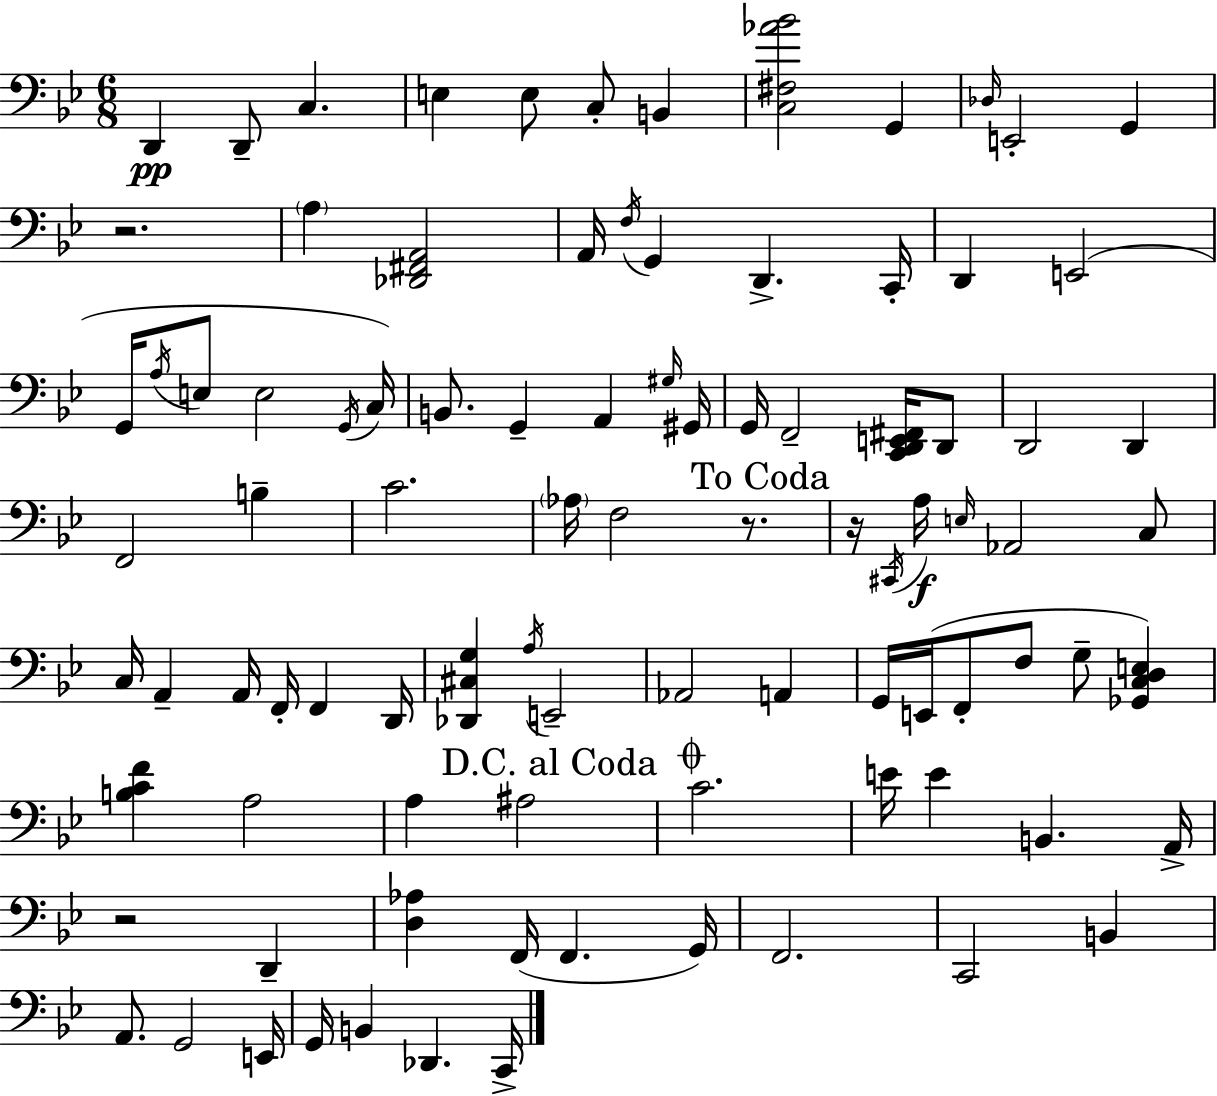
X:1
T:
M:6/8
L:1/8
K:Gm clef=bass
!pp!D,,2 !tenuto!D,, C,3 | =E,2 =E, .C, =B,,2 | [C,^F,_AB]4 G,,2 | {_D,/2} .=E,,4 G,,2 |
z6 | A,2 [_D,,^F,,A,,]4 | A,,/2 {/F,/2} G,,2 !accent!D,,3 .C,,/2 | D,,2 (=E,,4 |
G,,/2 {/A,/2} =E, =E,4 {/G,,/2} C,/2) | =B,,3/2 !tenuto!G,,2 A,,2 {^G,/2} ^G,,/2 | G,,/2 !tenuto!F,,4 [C,,D,,=E,,^F,,]/2 D,, | D,,4 D,,2 |
F,,4 !tenuto!=B,2 | C6 | _A,/2 F,4 z3/2 "^To Coda"| z/2 {/^C,,/2} !f!A,/2 {=E,/2} _A,,4 =C, |
C,/2 !tenuto!A,,2 A,,/2 .F,,/2 F,,2 D,,/2 | [_D,,^C,G,]2 {/A,/2} !tenuto!=E,,4 | _A,,4 =A,,2 | G,,/2 (=E,,/2 .F,, F, !tenuto!G, [_G,,C,D,=E,]2) |
[=B,CF]2 A,4 | A,2 ^A,4 "^D.C. al Coda"| !coda!C6 | =E/2 =E2 =B,,3 !accent!A,,/2 |
z4 !tenuto!D,,2 | [D,_A,]2 (F,,/2 F,,3 G,,/2) | F,,6 | C,,4 =B,,2 |
A,,3/2 G,,4 =E,,/2 | G,,/2 =B,,2 _D,,3 !accent!C,,/2 |]